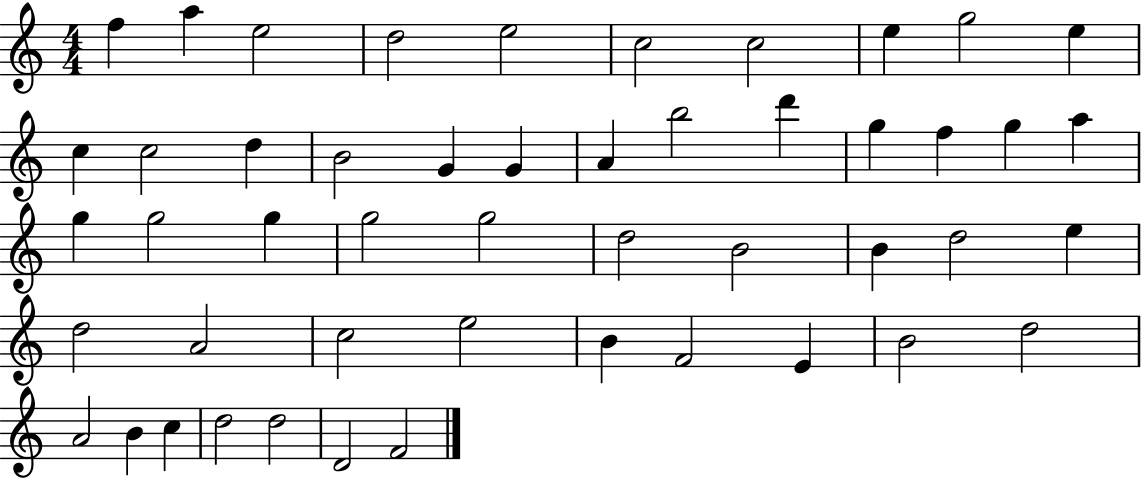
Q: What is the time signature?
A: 4/4